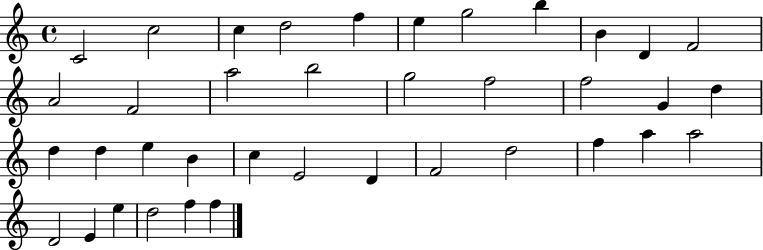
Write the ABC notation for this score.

X:1
T:
M:C
L:1/8
K:C
C4 c4 | c2 d4 f2 | e2 g4 b2 | B2 D2 F4 |
A4 F4 | a4 b4 | g4 f4 | f4 G2 d2 |
d2 d2 e2 B2 | c2 E4 D2 | F4 d4 | f2 a2 a4 |
D4 E2 e2 | d4 f2 f2 |]